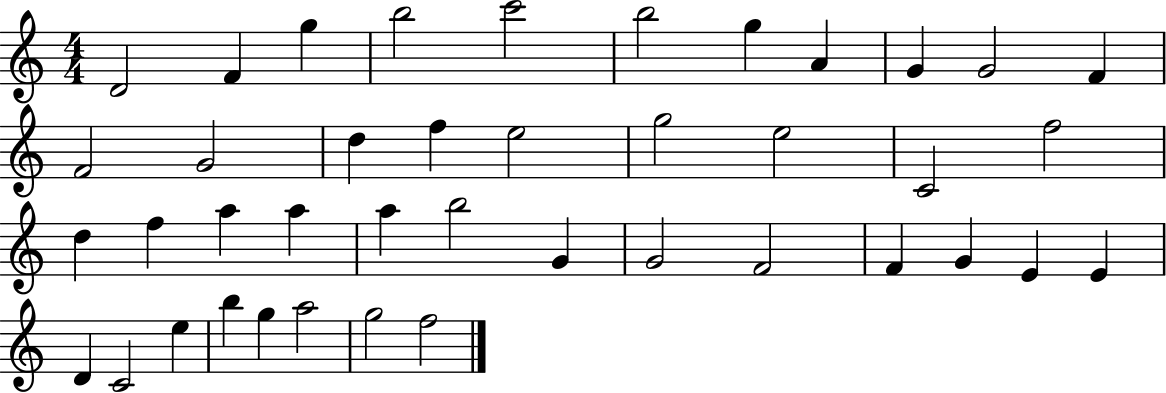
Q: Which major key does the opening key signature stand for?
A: C major